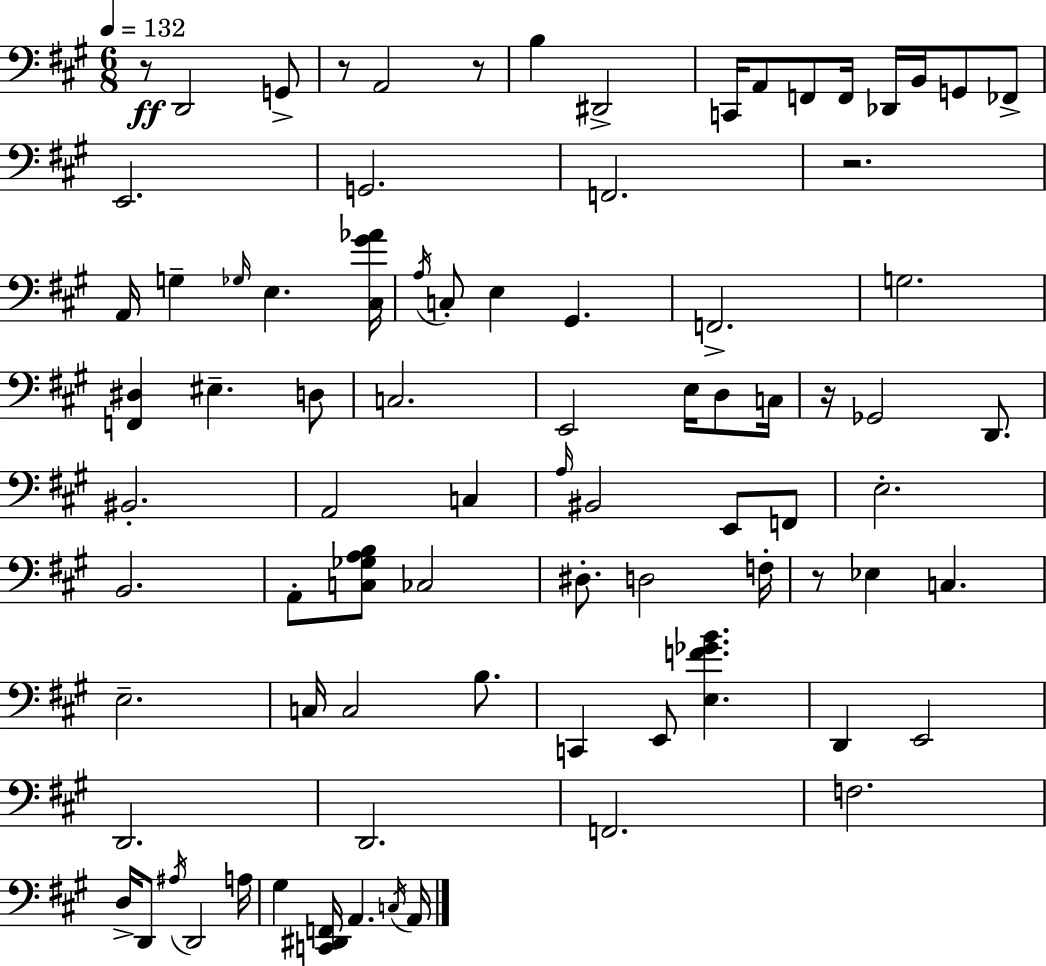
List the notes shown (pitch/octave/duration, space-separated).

R/e D2/h G2/e R/e A2/h R/e B3/q D#2/h C2/s A2/e F2/e F2/s Db2/s B2/s G2/e Fb2/e E2/h. G2/h. F2/h. R/h. A2/s G3/q {Gb3/s} E3/q. [C#3,G#4,Ab4]/s {A3/s} C3/e E3/q G#2/q. F2/h. G3/h. [F2,D#3]/q E#3/q. D3/e C3/h. E2/h E3/s D3/e C3/s R/s Gb2/h D2/e. B#2/h. A2/h C3/q {A3/s} B#2/h E2/e F2/e E3/h. B2/h. A2/e [C3,Gb3,A3,B3]/e Cb3/h D#3/e. D3/h F3/s R/e Eb3/q C3/q. E3/h. C3/s C3/h B3/e. C2/q E2/e [E3,F4,Gb4,B4]/q. D2/q E2/h D2/h. D2/h. F2/h. F3/h. D3/s D2/e {A#3/s} D2/h A3/s G#3/q [C2,D#2,F2]/s A2/q. {C3/s} A2/s